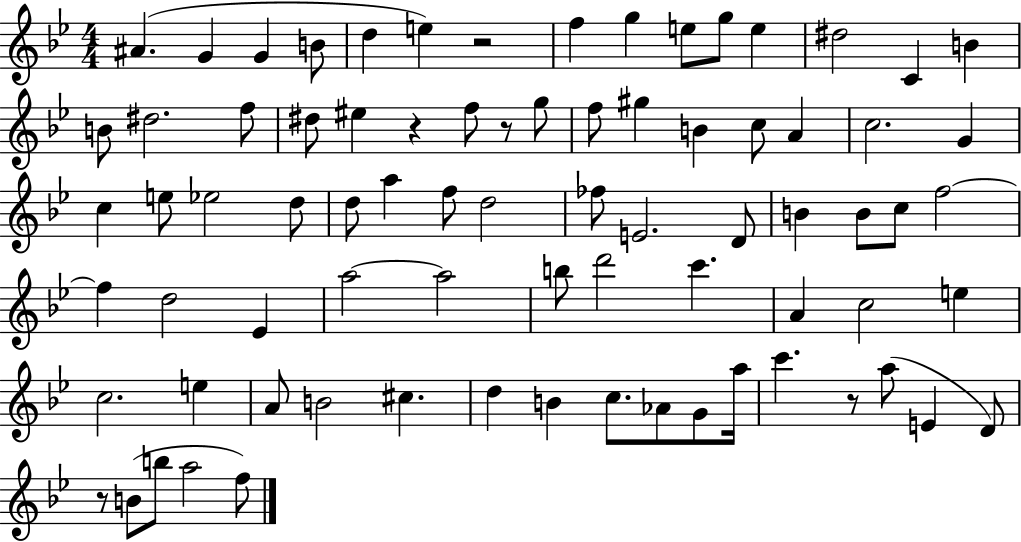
{
  \clef treble
  \numericTimeSignature
  \time 4/4
  \key bes \major
  ais'4.( g'4 g'4 b'8 | d''4 e''4) r2 | f''4 g''4 e''8 g''8 e''4 | dis''2 c'4 b'4 | \break b'8 dis''2. f''8 | dis''8 eis''4 r4 f''8 r8 g''8 | f''8 gis''4 b'4 c''8 a'4 | c''2. g'4 | \break c''4 e''8 ees''2 d''8 | d''8 a''4 f''8 d''2 | fes''8 e'2. d'8 | b'4 b'8 c''8 f''2~ | \break f''4 d''2 ees'4 | a''2~ a''2 | b''8 d'''2 c'''4. | a'4 c''2 e''4 | \break c''2. e''4 | a'8 b'2 cis''4. | d''4 b'4 c''8. aes'8 g'8 a''16 | c'''4. r8 a''8( e'4 d'8) | \break r8 b'8( b''8 a''2 f''8) | \bar "|."
}